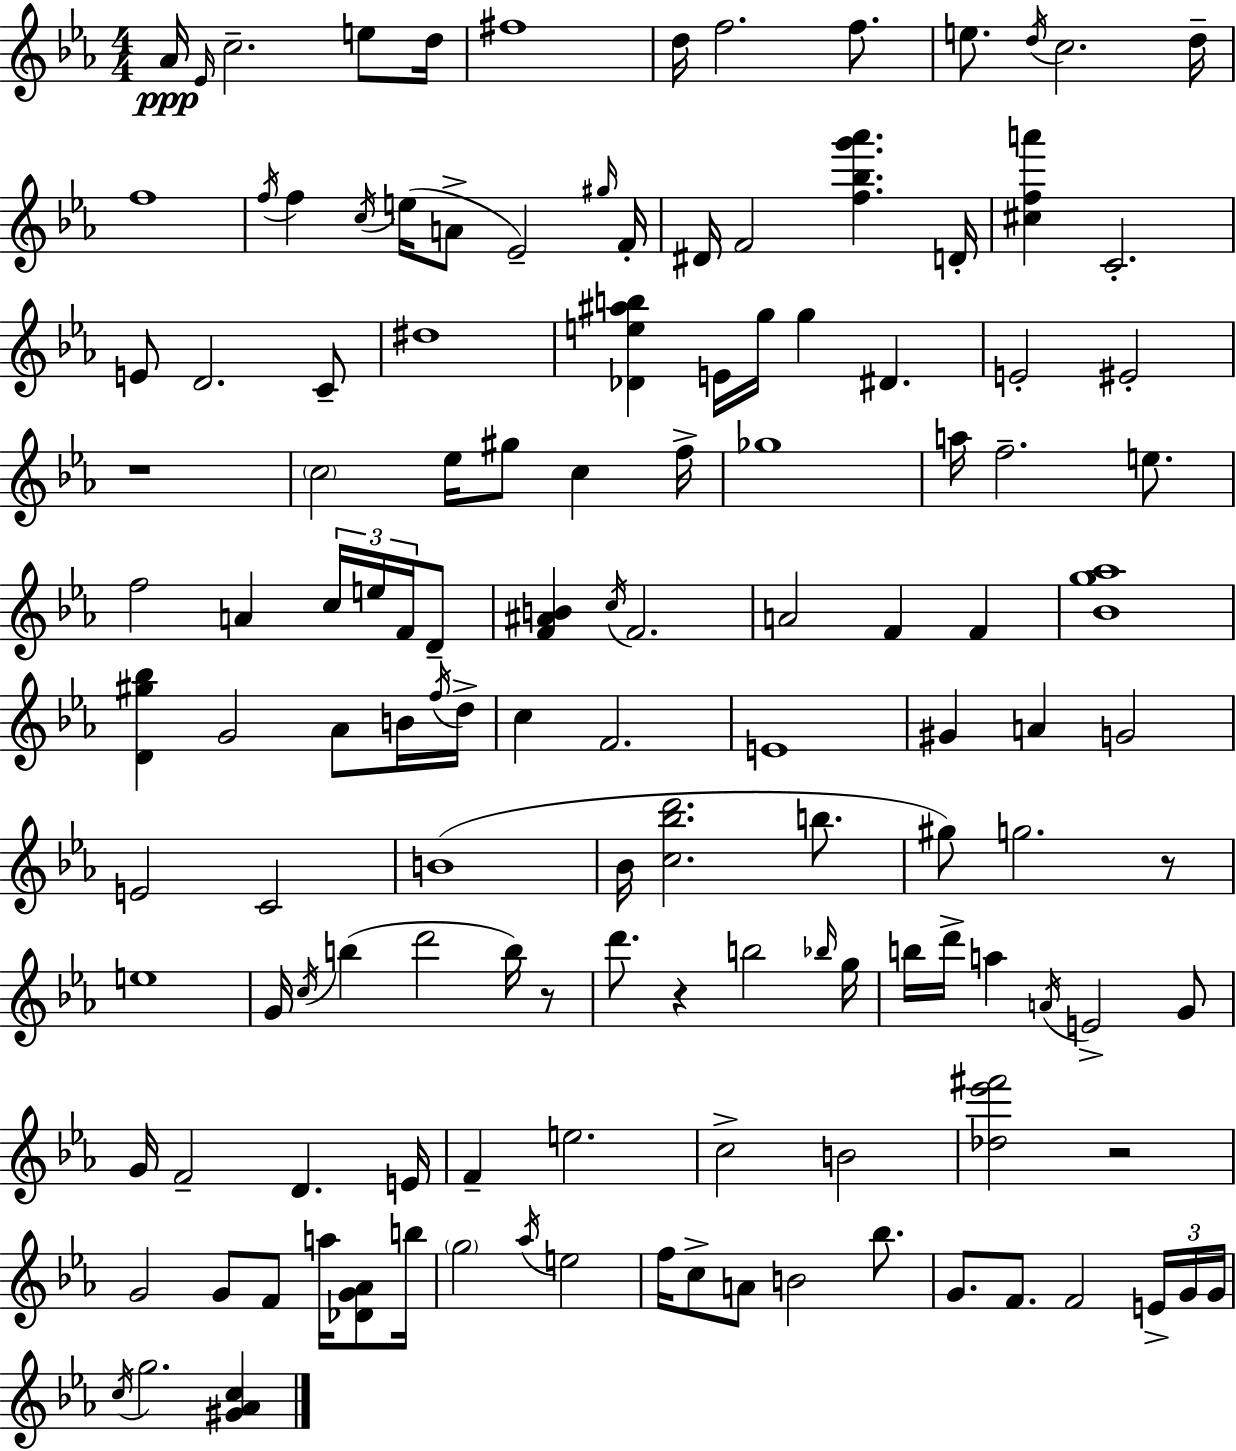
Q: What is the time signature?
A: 4/4